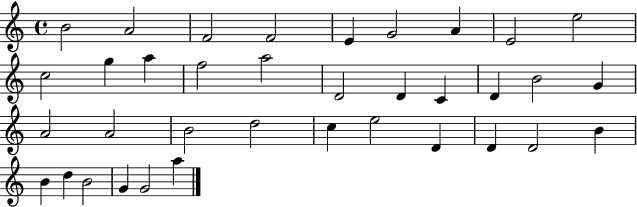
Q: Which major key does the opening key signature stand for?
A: C major